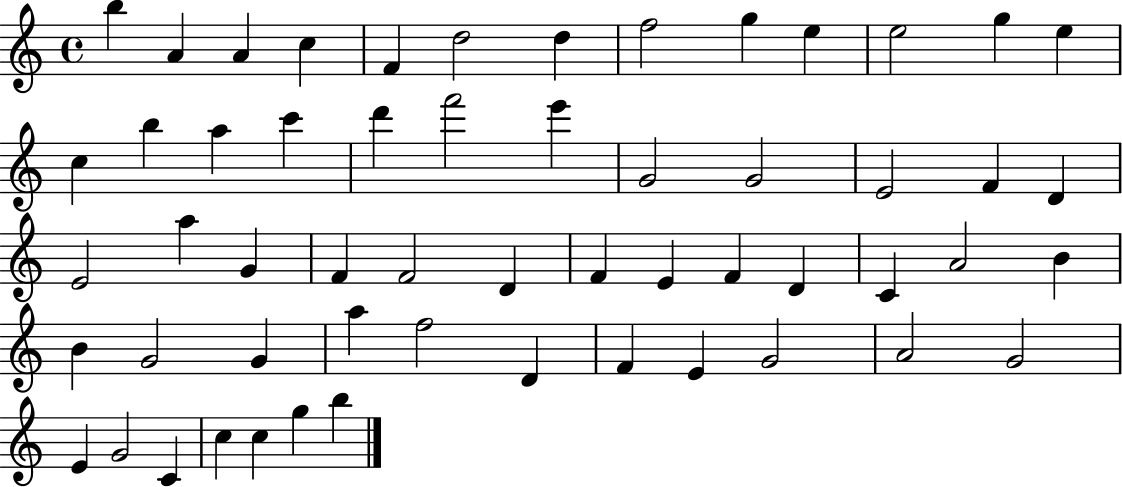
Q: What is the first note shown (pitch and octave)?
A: B5